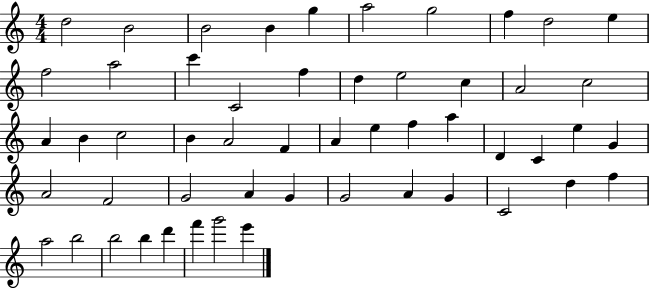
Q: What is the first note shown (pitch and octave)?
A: D5